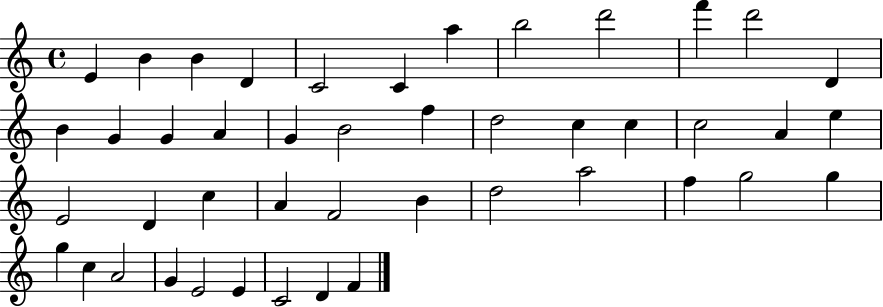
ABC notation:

X:1
T:
M:C
L:1/8
K:C
E2 B2 B2 D2 | C4 C2 a2 | b4 d'4 | f'2 d'4 D2 |
B2 G2 G2 A2 | G2 B4 f2 | d4 c2 c2 | c4 A2 e2 |
E4 D2 c2 | A2 F4 B2 | d4 a4 | f2 g4 g2 |
g2 c2 A4 | G2 E4 E2 | C4 D2 F2 |]